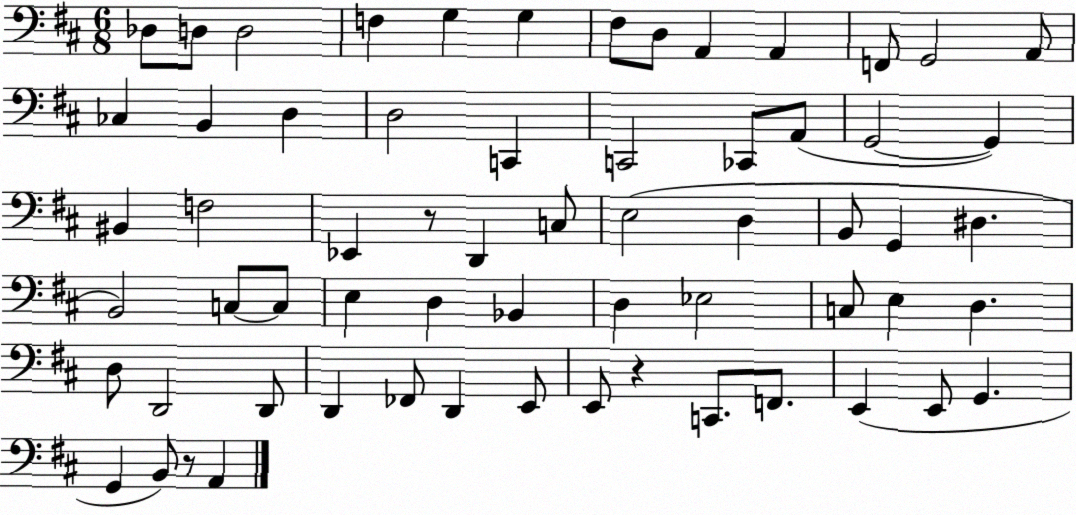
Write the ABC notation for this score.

X:1
T:
M:6/8
L:1/8
K:D clef=bass
_D, =D, =D,4 | =F,2 G,2 G,2 | F, D, A,,2 A,,2 | =F,, G,,4 A,, |
_C,2 B,,2 D,2 | D,4 =C,,2 | =C,,4 _C,, (A,, | G,,4- G,,2) |
^B,,2 =F,4 | _E,,2 z D,,2 =C, | (E,4 D,2 | B,, G,,2 ^D,3 |
B,,4) =C,- =C, | E,2 D,2 _B,,2 | D,2 _E,4 | =C, E,2 D,3 |
D, D,,4 D,, | D,,2 _F,, D,,2 E,, | E,, z2 =C,,3/2 =F,,3/2 | (E,,2 E,, G,,3 |
G,,2 B,,) z A,,2 |]